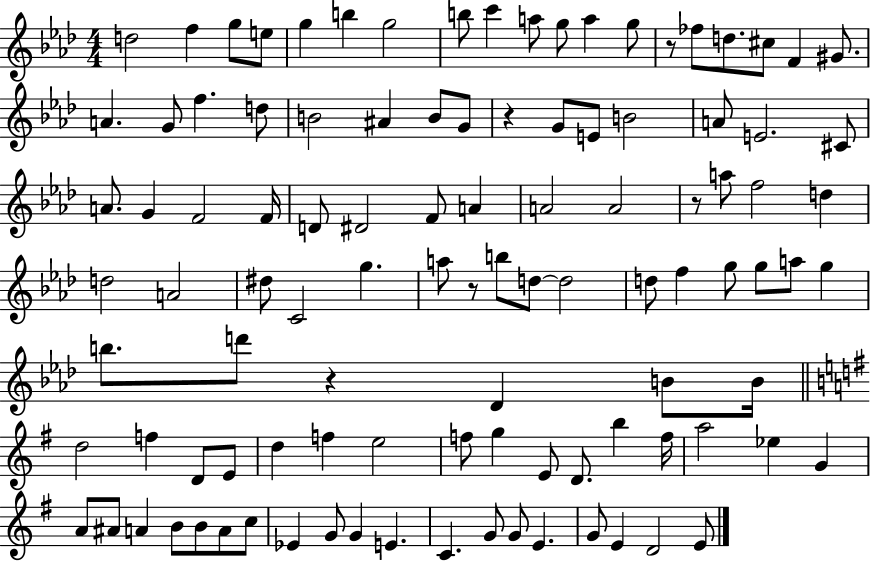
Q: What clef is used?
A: treble